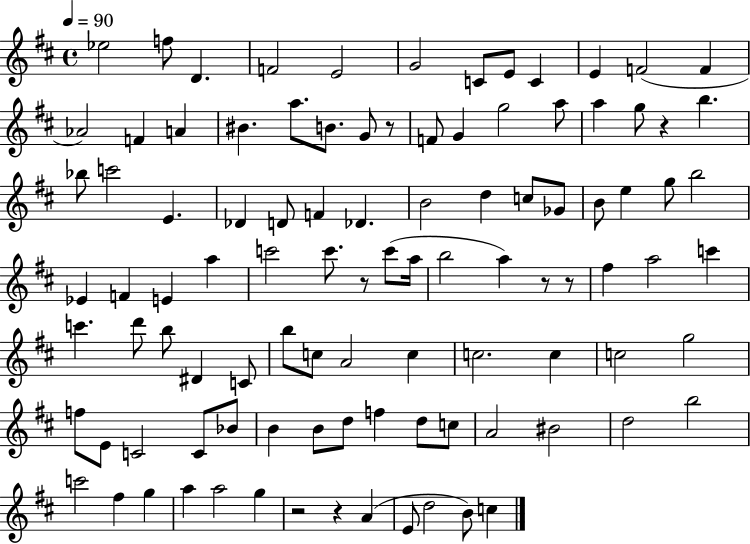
Eb5/h F5/e D4/q. F4/h E4/h G4/h C4/e E4/e C4/q E4/q F4/h F4/q Ab4/h F4/q A4/q B#4/q. A5/e. B4/e. G4/e R/e F4/e G4/q G5/h A5/e A5/q G5/e R/q B5/q. Bb5/e C6/h E4/q. Db4/q D4/e F4/q Db4/q. B4/h D5/q C5/e Gb4/e B4/e E5/q G5/e B5/h Eb4/q F4/q E4/q A5/q C6/h C6/e. R/e C6/e A5/s B5/h A5/q R/e R/e F#5/q A5/h C6/q C6/q. D6/e B5/e D#4/q C4/e B5/e C5/e A4/h C5/q C5/h. C5/q C5/h G5/h F5/e E4/e C4/h C4/e Bb4/e B4/q B4/e D5/e F5/q D5/e C5/e A4/h B#4/h D5/h B5/h C6/h F#5/q G5/q A5/q A5/h G5/q R/h R/q A4/q E4/e D5/h B4/e C5/q